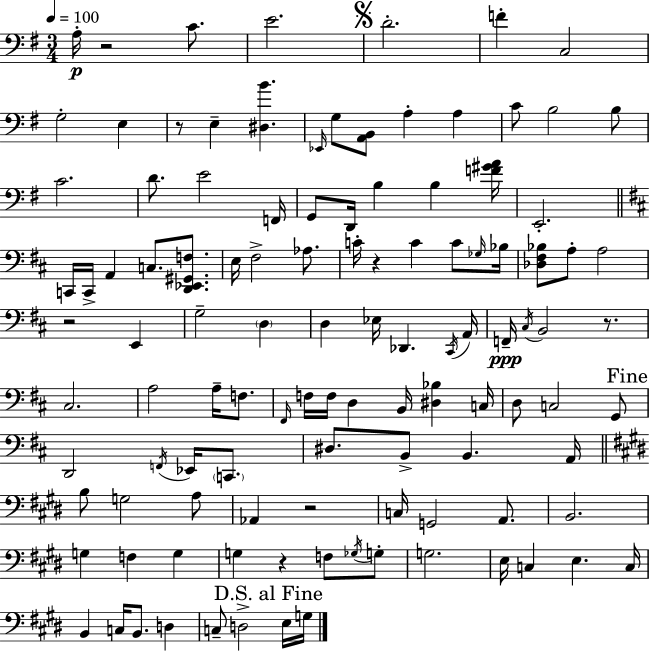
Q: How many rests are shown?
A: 7